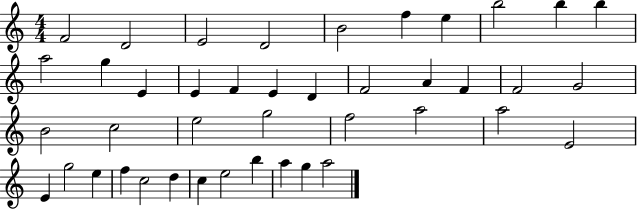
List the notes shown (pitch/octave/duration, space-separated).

F4/h D4/h E4/h D4/h B4/h F5/q E5/q B5/h B5/q B5/q A5/h G5/q E4/q E4/q F4/q E4/q D4/q F4/h A4/q F4/q F4/h G4/h B4/h C5/h E5/h G5/h F5/h A5/h A5/h E4/h E4/q G5/h E5/q F5/q C5/h D5/q C5/q E5/h B5/q A5/q G5/q A5/h